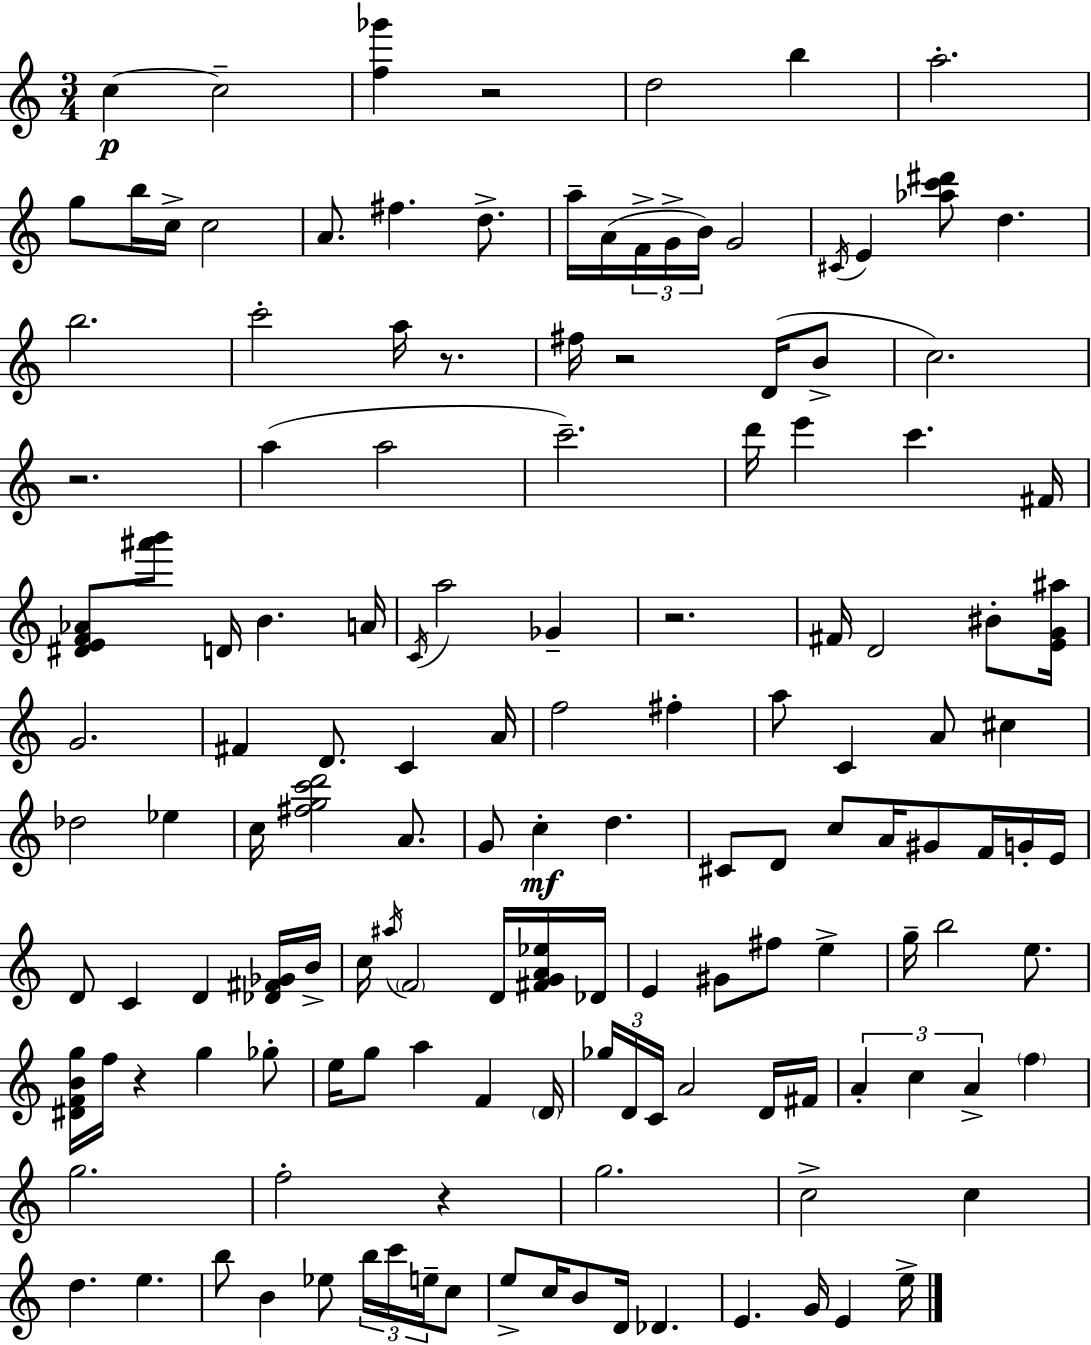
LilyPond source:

{
  \clef treble
  \numericTimeSignature
  \time 3/4
  \key a \minor
  c''4~\p c''2-- | <f'' ges'''>4 r2 | d''2 b''4 | a''2.-. | \break g''8 b''16 c''16-> c''2 | a'8. fis''4. d''8.-> | a''16-- a'16( \tuplet 3/2 { f'16-> g'16-> b'16) } g'2 | \acciaccatura { cis'16 } e'4 <aes'' c''' dis'''>8 d''4. | \break b''2. | c'''2-. a''16 r8. | fis''16 r2 d'16( b'8-> | c''2.) | \break r2. | a''4( a''2 | c'''2.--) | d'''16 e'''4 c'''4. fis'16 | \break <dis' e' f' aes'>8 <ais''' b'''>8 d'16 b'4. a'16 | \acciaccatura { c'16 } a''2 ges'4-- | r2. | fis'16 d'2 bis'8-. <e' g' ais''>16 | \break g'2. | fis'4 d'8. c'4 a'16 | f''2 fis''4-. | a''8 c'4 a'8 cis''4 | \break des''2 ees''4 | c''16 <fis'' g'' c''' d'''>2 a'8. | g'8 c''4-.\mf d''4. | cis'8 d'8 c''8 a'16 gis'8 f'16 g'16-. e'16 | \break d'8 c'4 d'4 <des' fis' ges'>16 b'16-> | c''16 \acciaccatura { ais''16 } \parenthesize f'2 d'16 <fis' g' a' ees''>16 des'16 | e'4 gis'8 fis''8 e''4-> | g''16-- b''2 e''8. | \break <dis' f' b' g''>16 f''16 r4 g''4 ges''8-. | e''16 g''8 a''4 f'4 \parenthesize d'16 | \tuplet 3/2 { ges''16 d'16 c'16 } a'2 d'16 fis'16 | \tuplet 3/2 { a'4-. c''4 a'4-> } \parenthesize f''4 | \break g''2. | f''2-. r4 | g''2. | c''2-> c''4 | \break d''4. e''4. | b''8 b'4 ees''8 \tuplet 3/2 { b''16 c'''16 e''16-- } c''8 | e''8-> c''16 b'8 d'16 des'4. | e'4. g'16 e'4 e''16-> | \break \bar "|."
}